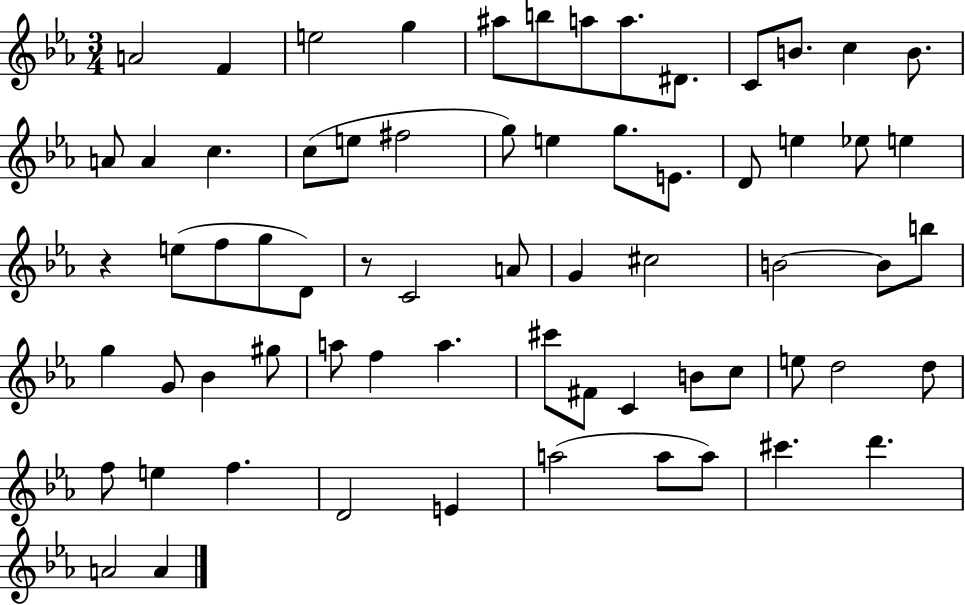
{
  \clef treble
  \numericTimeSignature
  \time 3/4
  \key ees \major
  a'2 f'4 | e''2 g''4 | ais''8 b''8 a''8 a''8. dis'8. | c'8 b'8. c''4 b'8. | \break a'8 a'4 c''4. | c''8( e''8 fis''2 | g''8) e''4 g''8. e'8. | d'8 e''4 ees''8 e''4 | \break r4 e''8( f''8 g''8 d'8) | r8 c'2 a'8 | g'4 cis''2 | b'2~ b'8 b''8 | \break g''4 g'8 bes'4 gis''8 | a''8 f''4 a''4. | cis'''8 fis'8 c'4 b'8 c''8 | e''8 d''2 d''8 | \break f''8 e''4 f''4. | d'2 e'4 | a''2( a''8 a''8) | cis'''4. d'''4. | \break a'2 a'4 | \bar "|."
}